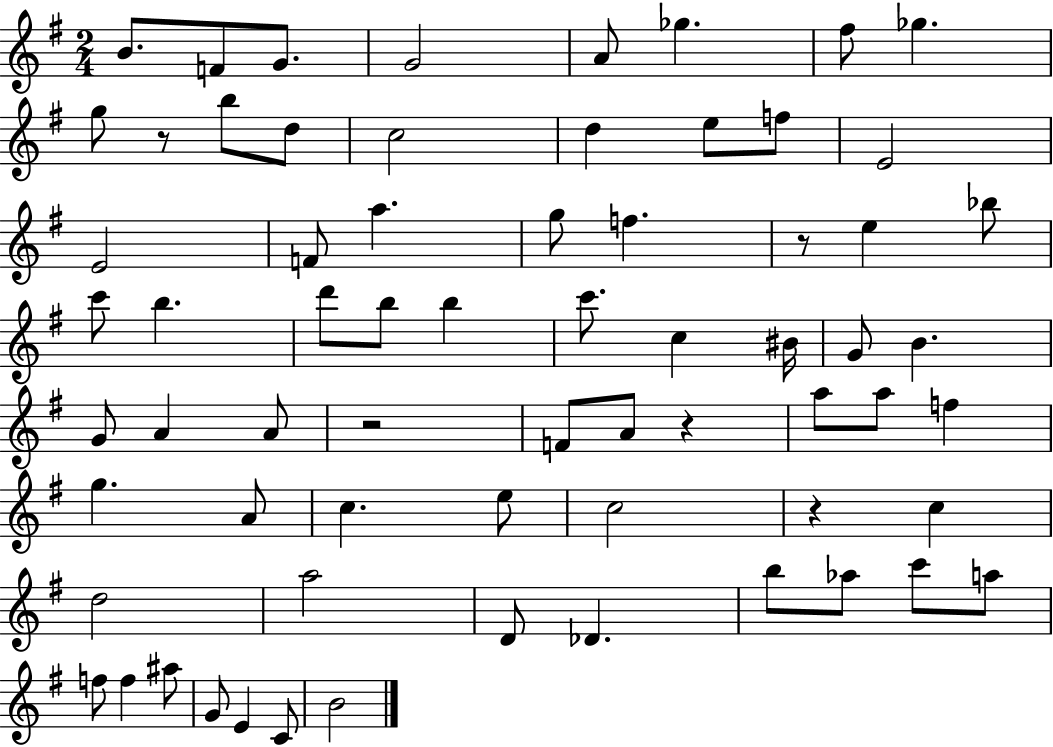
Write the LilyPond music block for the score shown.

{
  \clef treble
  \numericTimeSignature
  \time 2/4
  \key g \major
  b'8. f'8 g'8. | g'2 | a'8 ges''4. | fis''8 ges''4. | \break g''8 r8 b''8 d''8 | c''2 | d''4 e''8 f''8 | e'2 | \break e'2 | f'8 a''4. | g''8 f''4. | r8 e''4 bes''8 | \break c'''8 b''4. | d'''8 b''8 b''4 | c'''8. c''4 bis'16 | g'8 b'4. | \break g'8 a'4 a'8 | r2 | f'8 a'8 r4 | a''8 a''8 f''4 | \break g''4. a'8 | c''4. e''8 | c''2 | r4 c''4 | \break d''2 | a''2 | d'8 des'4. | b''8 aes''8 c'''8 a''8 | \break f''8 f''4 ais''8 | g'8 e'4 c'8 | b'2 | \bar "|."
}